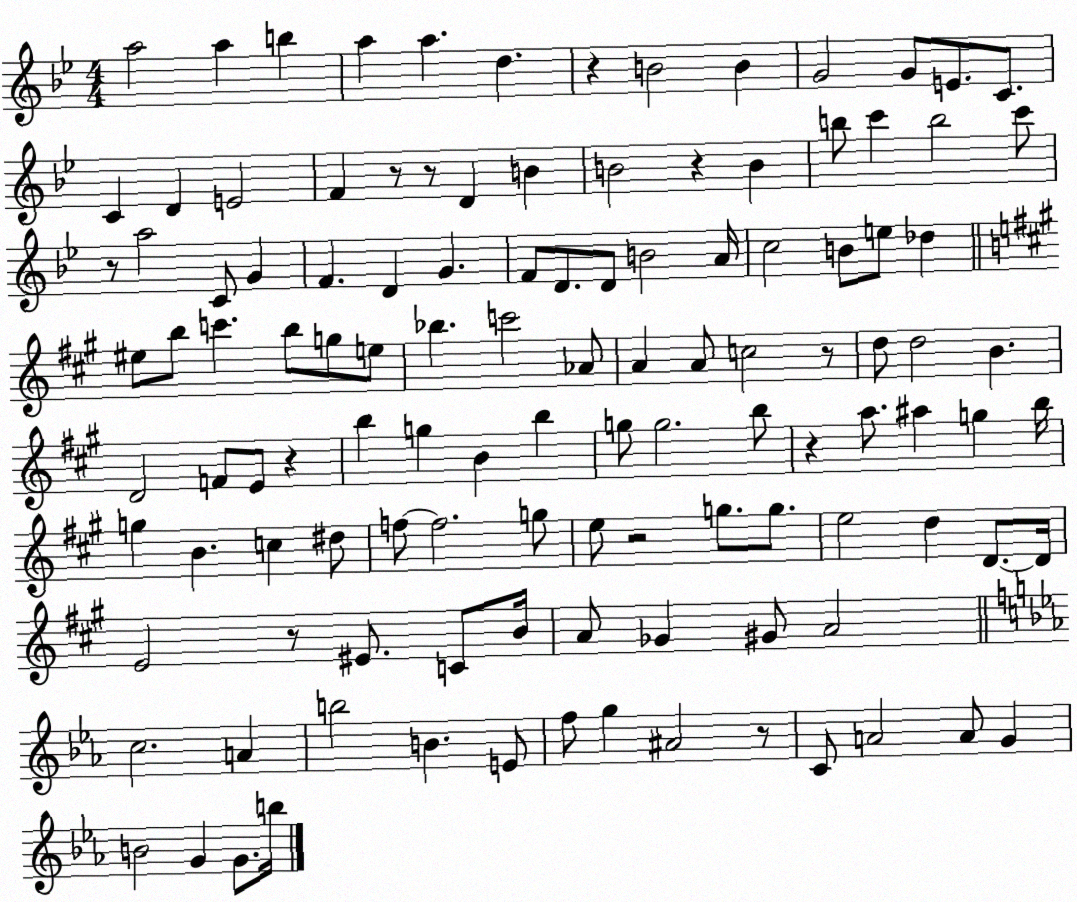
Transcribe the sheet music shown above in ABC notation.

X:1
T:
M:4/4
L:1/8
K:Bb
a4 a2 =b2 | a2 a3 d3 | z2 =B4 =B2 | G4 G =E3/2 C3/2 |
C2 D2 =E4 | F2 z z D2 =B2 | =B4 z2 =B2 | =b c'2 =b4 c' |
z a4 C G2 | F3 D2 G3 | F D3/2 D =B4 A/2 | c4 =B =e _d2 ||
K:A
^e b =c'3 b =g =e | _b3 =c'4 _A | A2 A =c4 z | d d4 B3 |
D4 =F E z2 | b2 =g2 B2 b2 | =g =g6 b | z2 a3/2 ^a2 =g2 b/2 |
=g2 B3 =c2 ^d | =f- =f6 =g | e z4 =g3/2 =g3/2 | e4 d2 D3/2- D/2 |
E4 z ^E3/2 =C B/2 | A _G2 ^G A4 ||
K:Cm
c6 =A2 | =b4 =B3 =E | f g2 ^A4 z | C =A4 =A G2 |
=B4 G2 G3/2 =b/2 |]